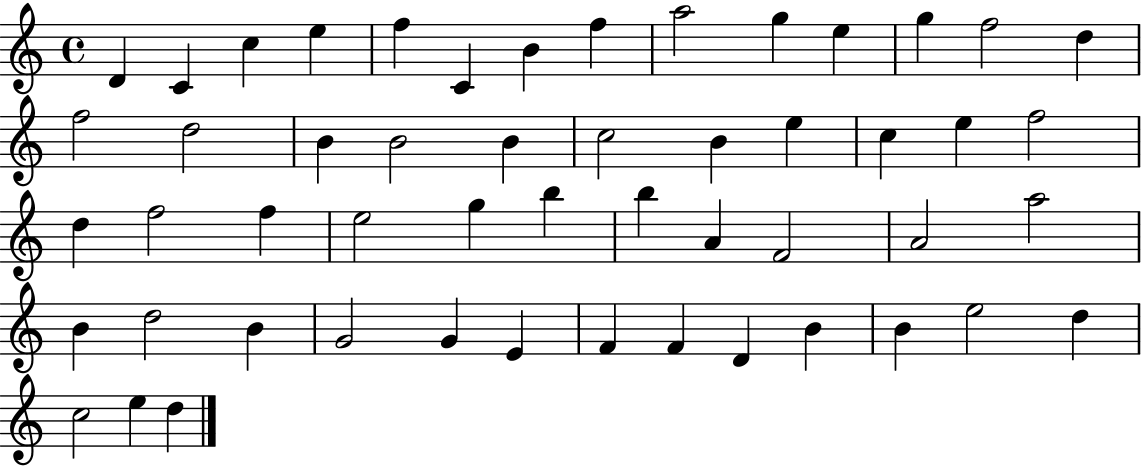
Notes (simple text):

D4/q C4/q C5/q E5/q F5/q C4/q B4/q F5/q A5/h G5/q E5/q G5/q F5/h D5/q F5/h D5/h B4/q B4/h B4/q C5/h B4/q E5/q C5/q E5/q F5/h D5/q F5/h F5/q E5/h G5/q B5/q B5/q A4/q F4/h A4/h A5/h B4/q D5/h B4/q G4/h G4/q E4/q F4/q F4/q D4/q B4/q B4/q E5/h D5/q C5/h E5/q D5/q